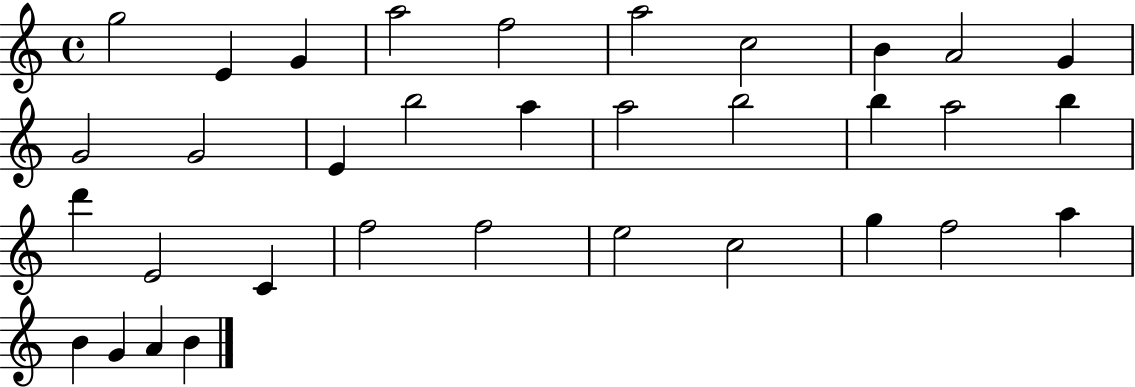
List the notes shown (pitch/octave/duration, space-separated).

G5/h E4/q G4/q A5/h F5/h A5/h C5/h B4/q A4/h G4/q G4/h G4/h E4/q B5/h A5/q A5/h B5/h B5/q A5/h B5/q D6/q E4/h C4/q F5/h F5/h E5/h C5/h G5/q F5/h A5/q B4/q G4/q A4/q B4/q